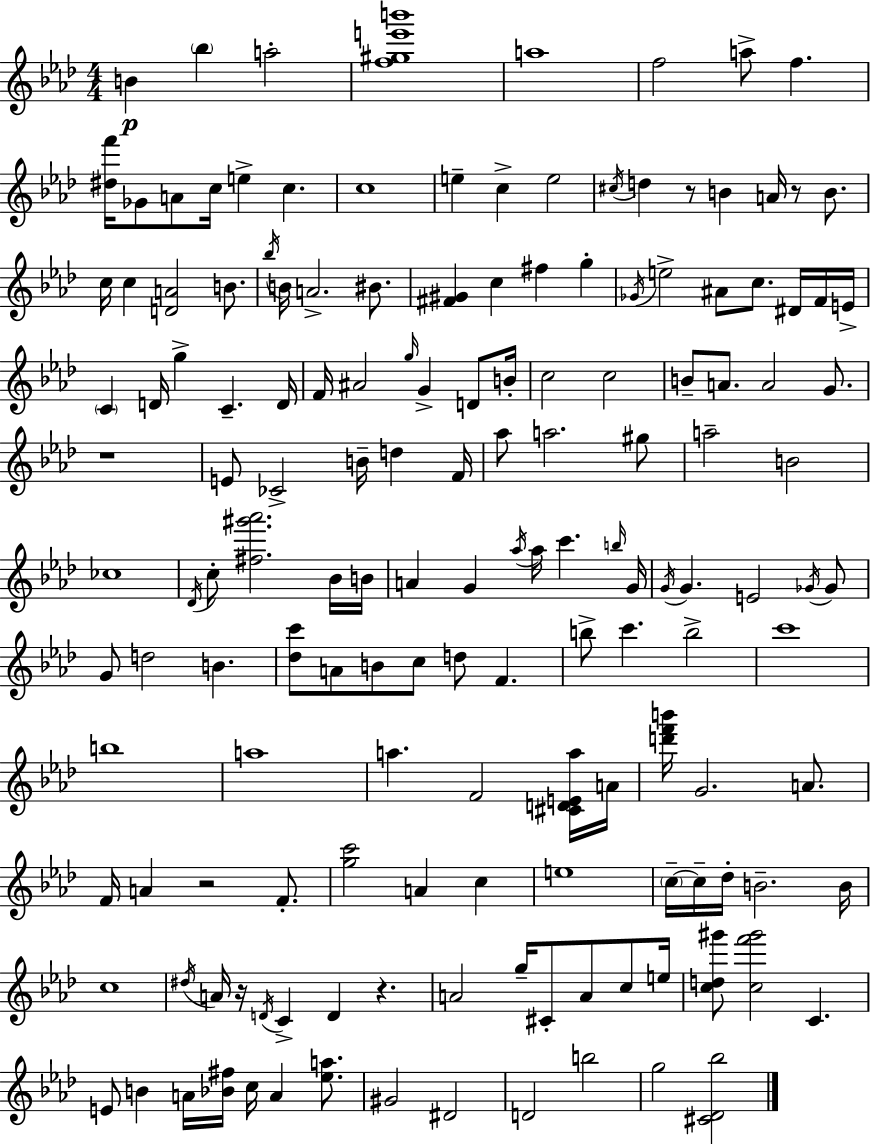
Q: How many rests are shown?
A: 6